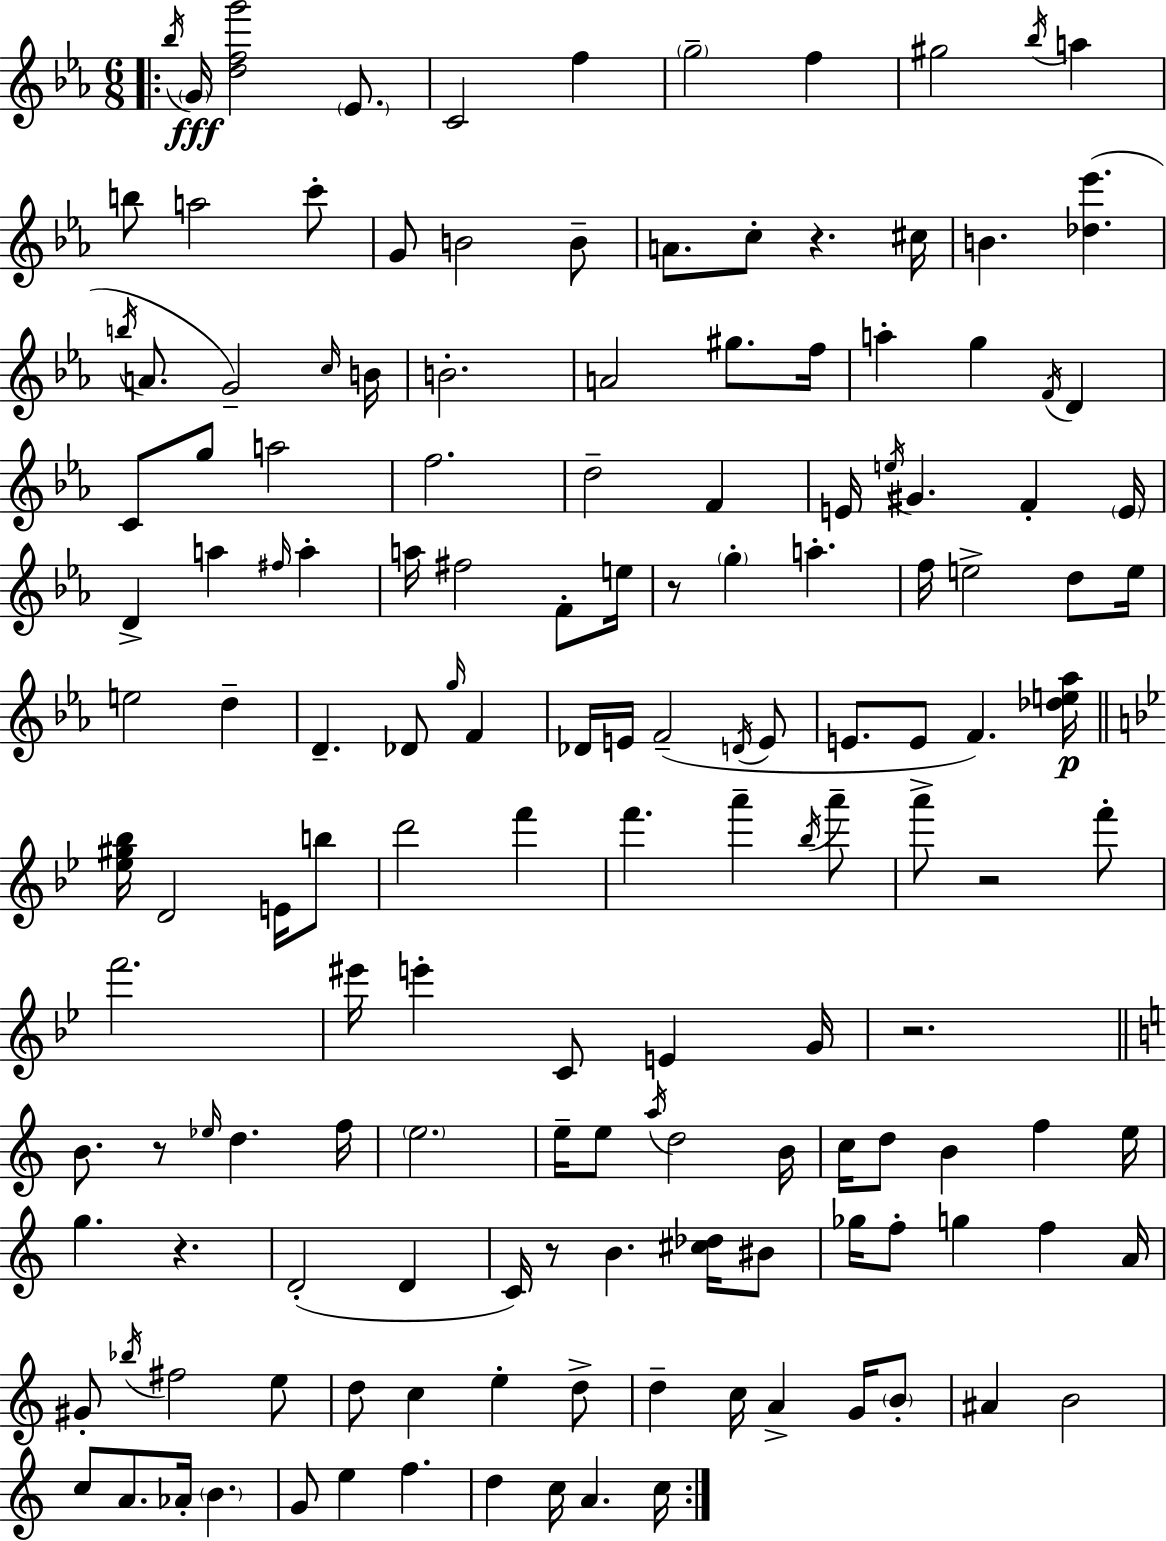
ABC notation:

X:1
T:
M:6/8
L:1/8
K:Cm
|: {/b/2} !fff!G/2 [dfg']4 E3/2 | C4 f2 | !tenuto!g4 f2 | ^g4 {/b/2} =a2 |
=b =a4 .c' | G =B4 !tenuto!=B | =A3/2 .c z3 ^c/2 | =B3 ([_de']3 |
{/=b/2} =A3/2 !tenuto!G4) {c/2} =B/2 | .=B6 | =A4 ^g3/2 f/2 | .=a2 g2 {/F/2} D2 |
C g =a4 | f6 | !tenuto!d4 F2 | =E/2 {/=e/2} ^G3 .F2 =E/2 |
!accent!D2 =a2 {^f/2} .=a2 | =a/2 ^f4 .=F =e/2 | z .g2 .=a3 | f/2 !accent!=e4 d =e/2 |
=e4 !tenuto!d2 | !tenuto!D3 _D {g/2} F2 | _D/2 =E/2 (!tenuto!F4 {/=D/2} =E | =E3/2 =E F3) !p![_d=ea]/2 ||
K:Gm
[e^gb]/2 D4 =E/2 =b | d'4 f'2 | f'3 !tenuto!a'2 {/b/2} !tenuto!a' | !accent!a' z4 .f' |
f'6 | ^e'/2 .=e'2 C =E2 G/2 | z6 ||
K:Am
B3/2 z {_e/2} d3 f/2 | e6 | !tenuto!e/2 e {/a/2} d4 B/2 | c/2 d B2 f2 e/2 |
g3 z3 | (.D4 D2 | C/2) z B3 [^c_d]/2 ^B | _g/2 .f =g2 f2 A/2 |
.^G {/_b/2} ^f4 e | d c2 .e2 !accent!d | !tenuto!d2 c/2 !accent!A2 G/2 .B | ^A2 B4 |
c A3/2 ._A/2 B3 | G e2 f3 | d2 c/2 A3 c/2 :|